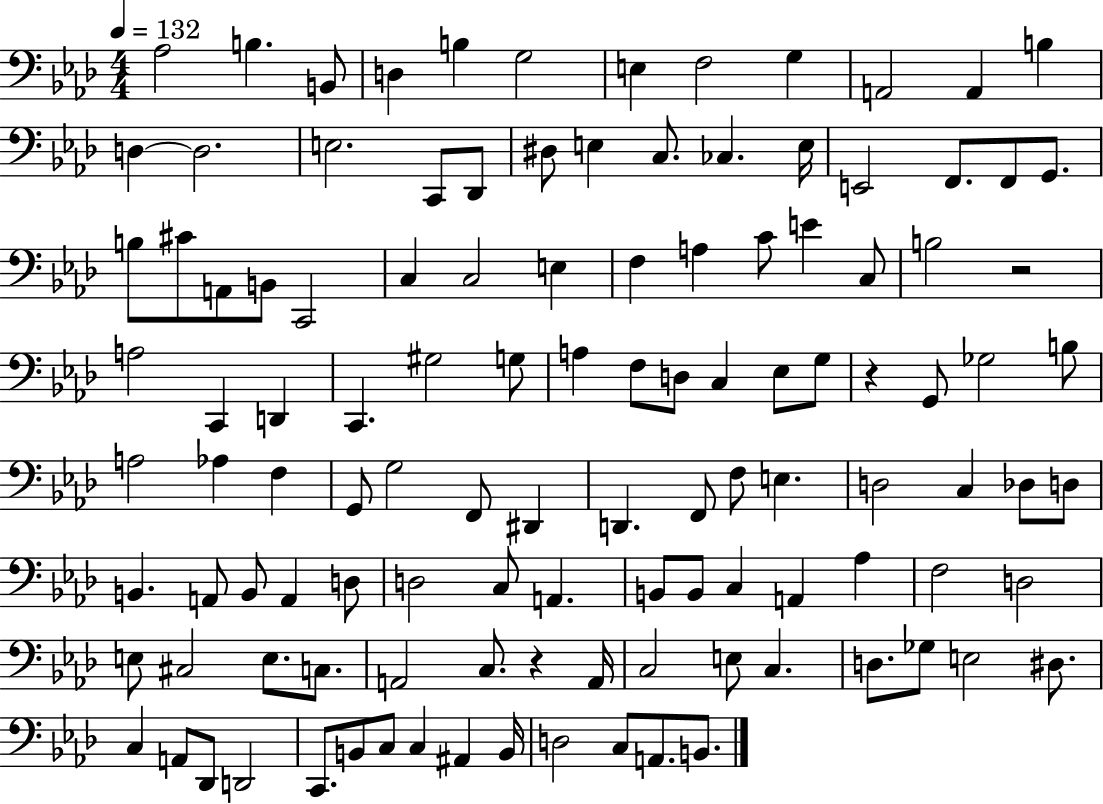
{
  \clef bass
  \numericTimeSignature
  \time 4/4
  \key aes \major
  \tempo 4 = 132
  aes2 b4. b,8 | d4 b4 g2 | e4 f2 g4 | a,2 a,4 b4 | \break d4~ d2. | e2. c,8 des,8 | dis8 e4 c8. ces4. e16 | e,2 f,8. f,8 g,8. | \break b8 cis'8 a,8 b,8 c,2 | c4 c2 e4 | f4 a4 c'8 e'4 c8 | b2 r2 | \break a2 c,4 d,4 | c,4. gis2 g8 | a4 f8 d8 c4 ees8 g8 | r4 g,8 ges2 b8 | \break a2 aes4 f4 | g,8 g2 f,8 dis,4 | d,4. f,8 f8 e4. | d2 c4 des8 d8 | \break b,4. a,8 b,8 a,4 d8 | d2 c8 a,4. | b,8 b,8 c4 a,4 aes4 | f2 d2 | \break e8 cis2 e8. c8. | a,2 c8. r4 a,16 | c2 e8 c4. | d8. ges8 e2 dis8. | \break c4 a,8 des,8 d,2 | c,8. b,8 c8 c4 ais,4 b,16 | d2 c8 a,8. b,8. | \bar "|."
}